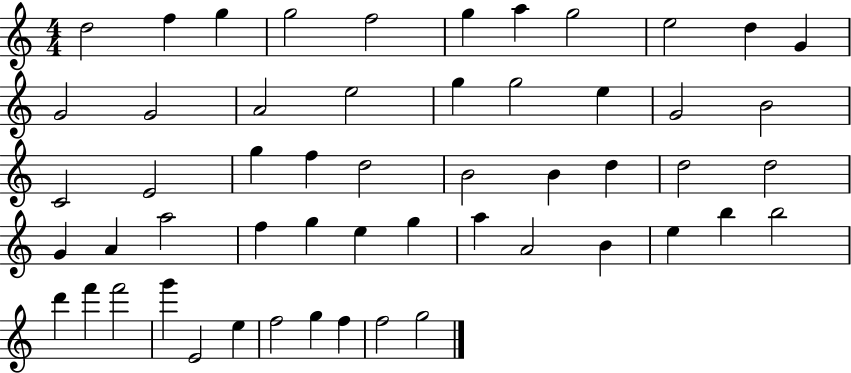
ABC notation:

X:1
T:
M:4/4
L:1/8
K:C
d4 f2 g2 | g4 f4 | g2 a2 g4 | e4 d2 G2 |
G4 G4 | A4 e4 | g2 g4 e2 | G4 B4 |
C4 E4 | g2 f2 d4 | B4 B2 d2 | d4 d4 |
G2 A2 a4 | f2 g2 e2 g2 | a2 A4 B2 | e2 b2 b4 |
d'2 f'2 f'4 | g'2 E4 e2 | f4 g2 f2 | f4 g4 |]